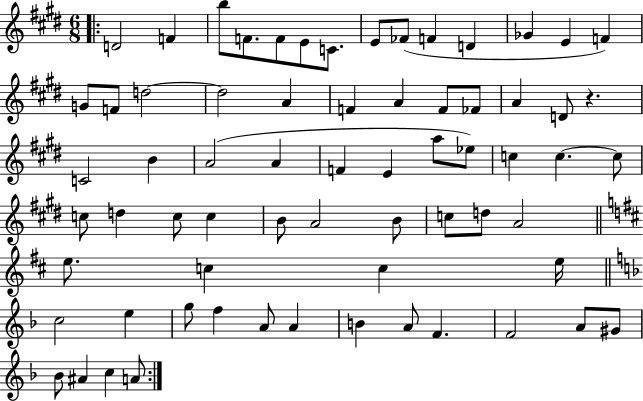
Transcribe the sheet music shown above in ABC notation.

X:1
T:
M:6/8
L:1/8
K:E
|: =D4 =F2 | b =F3/2 =F E =C3/2 | E (_F =F2 =D2 | _G2 E2 =F2) |
=G =F =d4- | =d4 A2 | =F2 A2 =F _F | A2 =D z3 |
=C4 B2 | (A4 A2 | =F2 E2 a _e) | =c2 =c3- =c |
=c =d2 =c =c2 | B A4 B | =c =d A4 ||
K:D
e3/2 =c2 =c2 e/2 ||
K:F
c4 e2 | g f2 A A2 | =B2 A F3 | F4 A ^G |
B ^A2 c2 =A :|